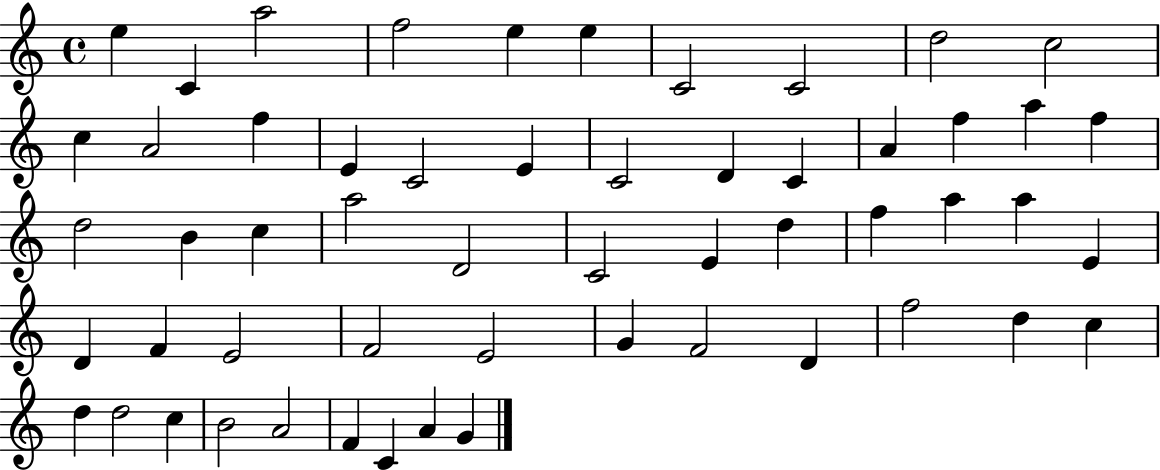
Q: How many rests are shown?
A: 0